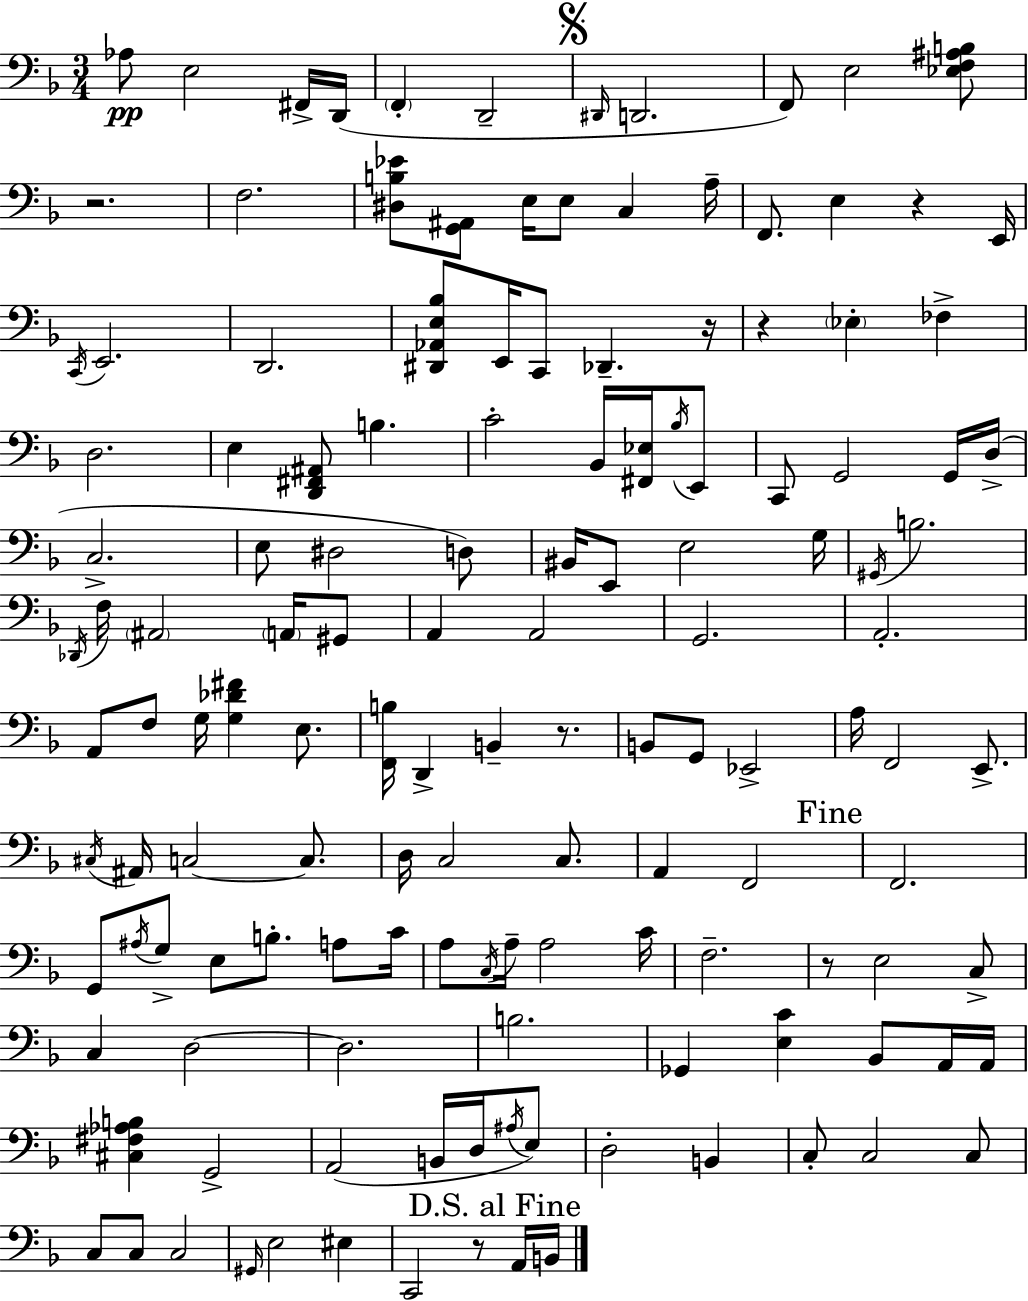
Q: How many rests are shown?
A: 7